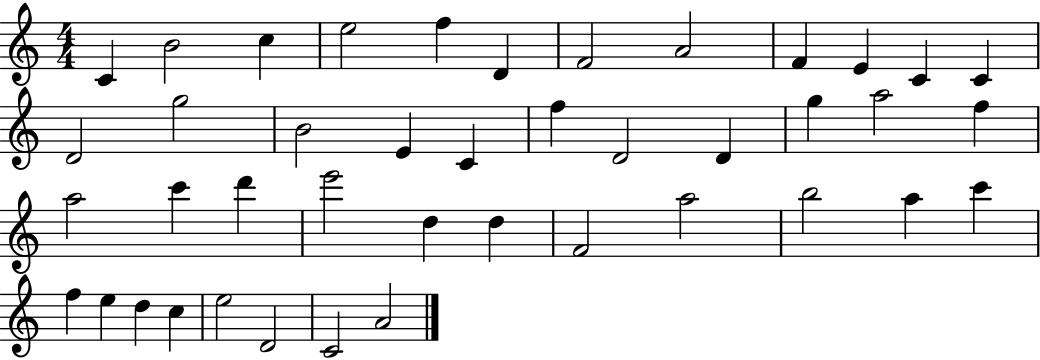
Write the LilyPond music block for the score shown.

{
  \clef treble
  \numericTimeSignature
  \time 4/4
  \key c \major
  c'4 b'2 c''4 | e''2 f''4 d'4 | f'2 a'2 | f'4 e'4 c'4 c'4 | \break d'2 g''2 | b'2 e'4 c'4 | f''4 d'2 d'4 | g''4 a''2 f''4 | \break a''2 c'''4 d'''4 | e'''2 d''4 d''4 | f'2 a''2 | b''2 a''4 c'''4 | \break f''4 e''4 d''4 c''4 | e''2 d'2 | c'2 a'2 | \bar "|."
}